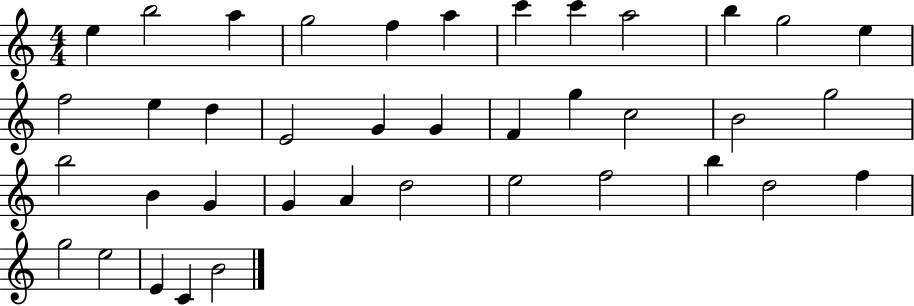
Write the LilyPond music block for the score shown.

{
  \clef treble
  \numericTimeSignature
  \time 4/4
  \key c \major
  e''4 b''2 a''4 | g''2 f''4 a''4 | c'''4 c'''4 a''2 | b''4 g''2 e''4 | \break f''2 e''4 d''4 | e'2 g'4 g'4 | f'4 g''4 c''2 | b'2 g''2 | \break b''2 b'4 g'4 | g'4 a'4 d''2 | e''2 f''2 | b''4 d''2 f''4 | \break g''2 e''2 | e'4 c'4 b'2 | \bar "|."
}